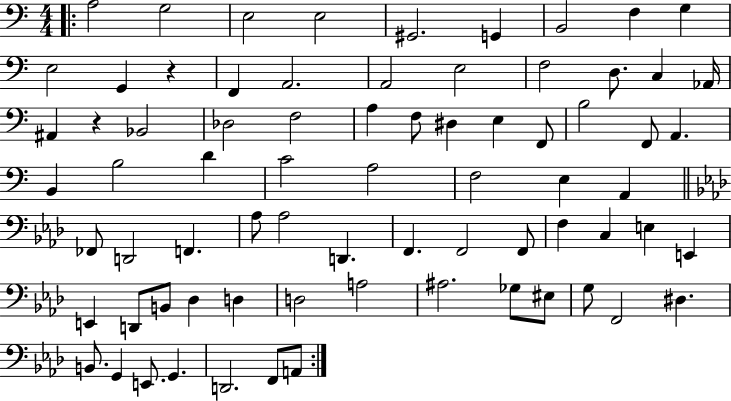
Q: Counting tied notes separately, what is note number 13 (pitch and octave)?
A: A2